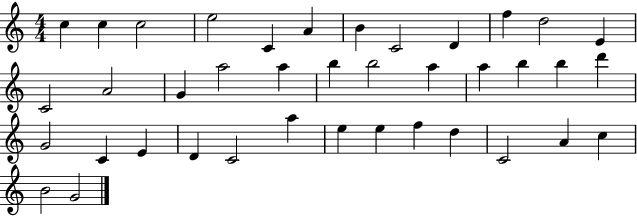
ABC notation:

X:1
T:
M:4/4
L:1/8
K:C
c2 c2 c4 | e4 C2 A2 | B2 C4 D2 | f2 d4 E2 |
C4 A4 | G2 a4 a2 | b2 b4 a2 | a2 b2 b2 d'2 |
G4 C2 E2 | D2 C4 a2 | e2 e2 f2 d2 | C4 A2 c2 |
B4 G4 |]